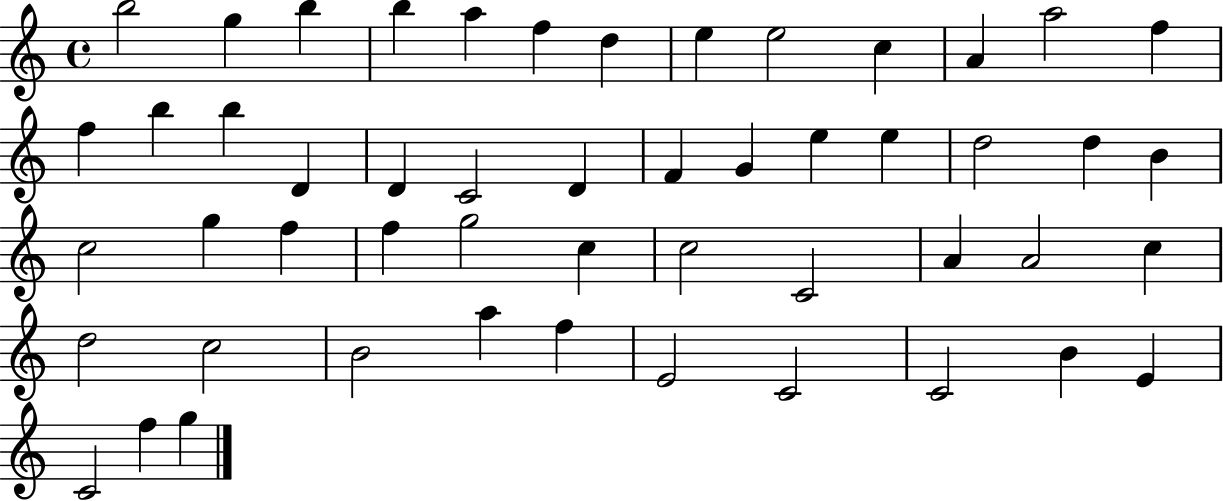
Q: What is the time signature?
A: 4/4